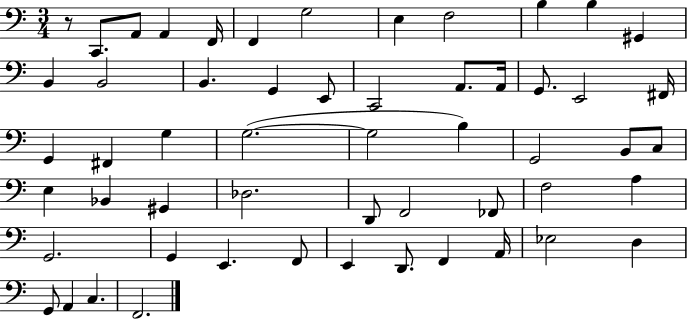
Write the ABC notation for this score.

X:1
T:
M:3/4
L:1/8
K:C clef=bass
z C,,3/2 A,, A,,2 F,,/2 | F,,2 G,4 | E,2 F,4 | B,2 B,2 ^G,,2 |
B,,2 B,,4 | B,,3 G,,2 E,, | C,,4 A,,3/2 A,,/2 | G,,3/2 E,,4 ^F,,/2 |
G,,2 ^F,,2 G,2 | (G,6- | G,4 B,2) | G,,4 B,, C, |
E,2 _B,,2 ^G,,2 | _D,6 | D,, F,,4 _F,, | F,4 A,2 |
G,,6 | G,,2 E,,3 F,, | E,,2 D,,3/2 F,,2 A,,/2 | _E,4 D,2 |
G,, A,,2 C,3 | F,,6 |]